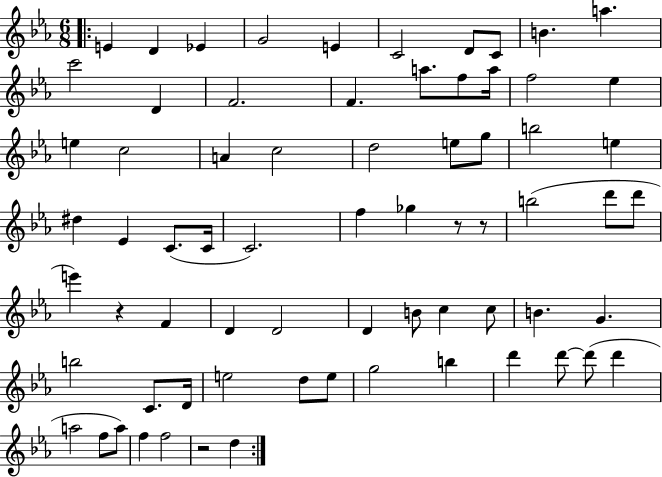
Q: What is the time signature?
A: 6/8